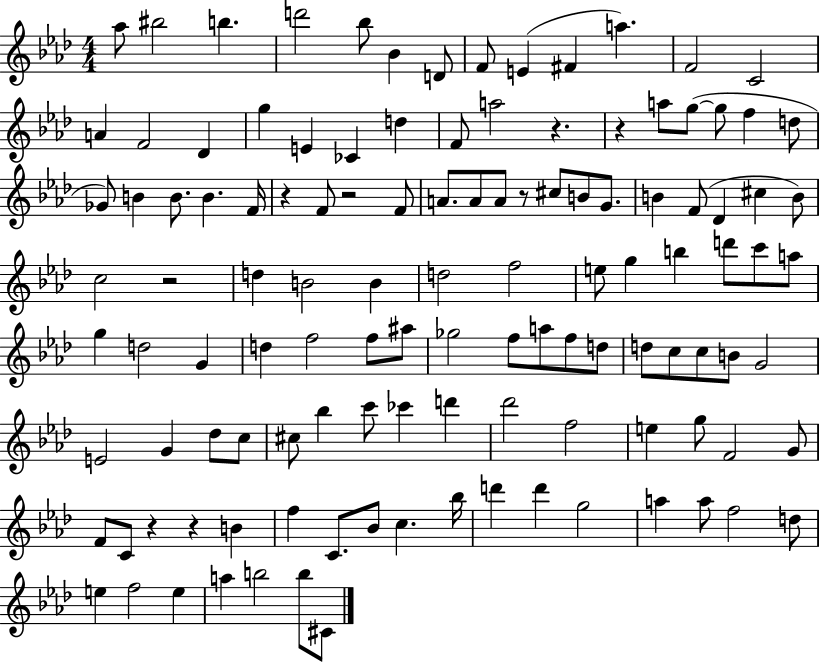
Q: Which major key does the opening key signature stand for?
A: Ab major